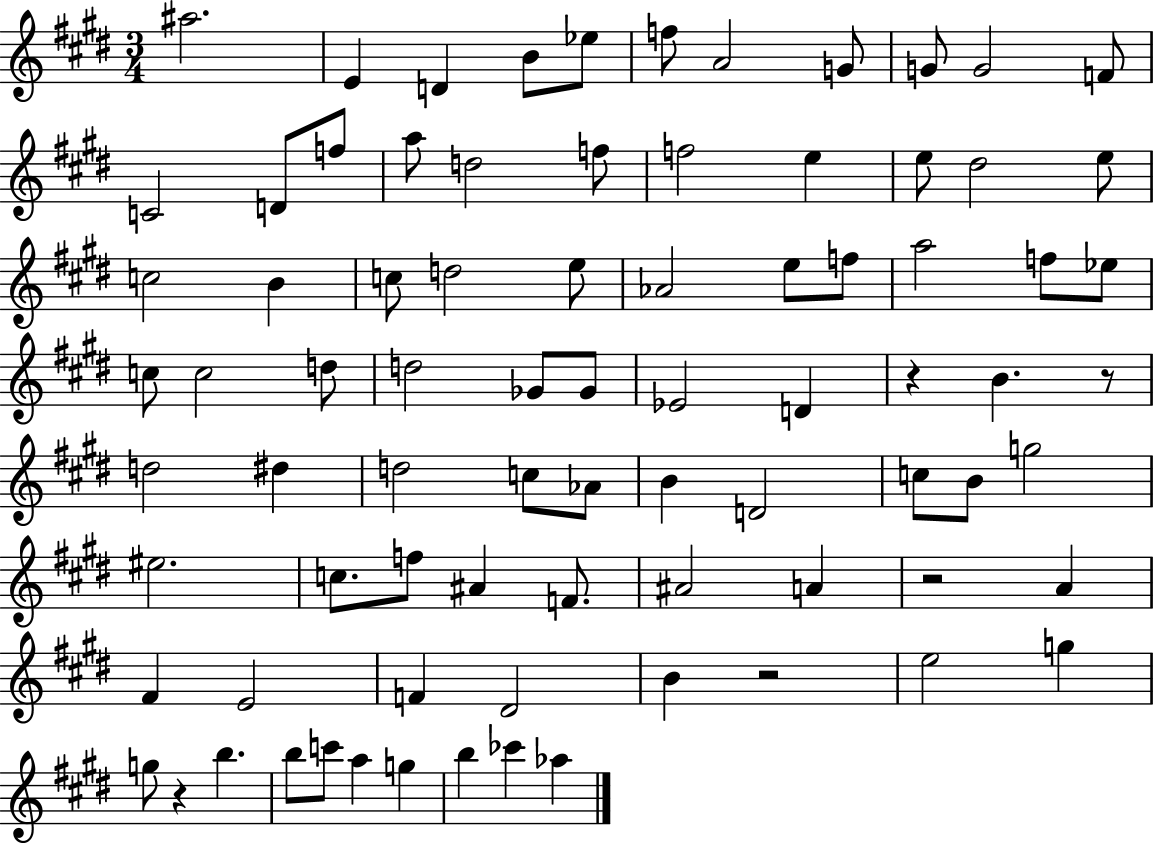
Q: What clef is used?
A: treble